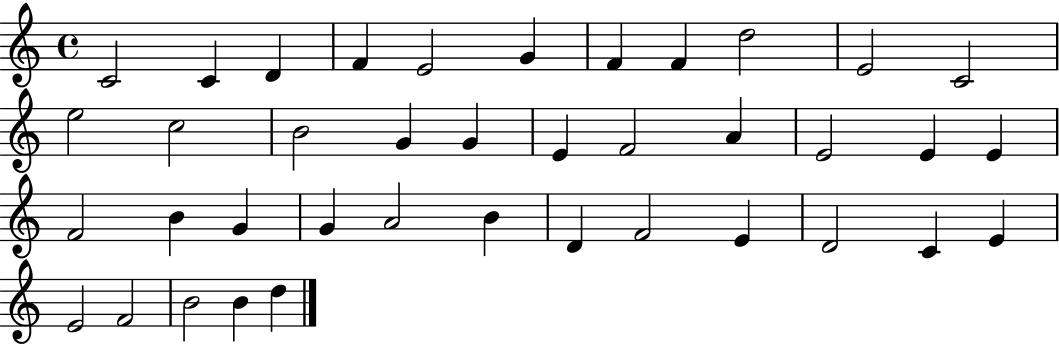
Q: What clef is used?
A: treble